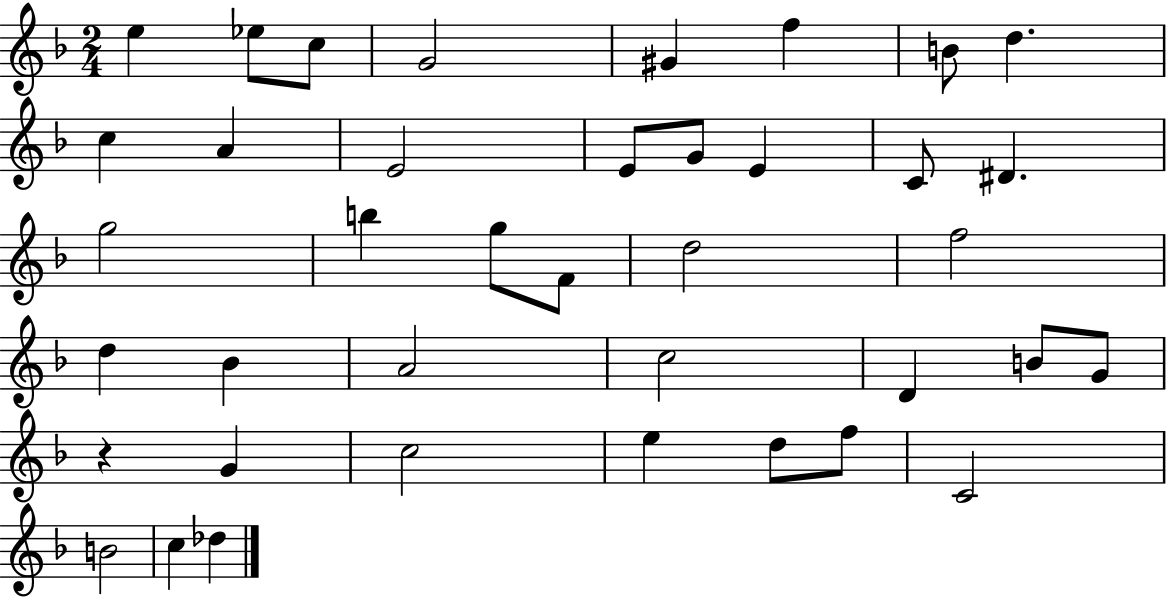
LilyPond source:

{
  \clef treble
  \numericTimeSignature
  \time 2/4
  \key f \major
  e''4 ees''8 c''8 | g'2 | gis'4 f''4 | b'8 d''4. | \break c''4 a'4 | e'2 | e'8 g'8 e'4 | c'8 dis'4. | \break g''2 | b''4 g''8 f'8 | d''2 | f''2 | \break d''4 bes'4 | a'2 | c''2 | d'4 b'8 g'8 | \break r4 g'4 | c''2 | e''4 d''8 f''8 | c'2 | \break b'2 | c''4 des''4 | \bar "|."
}